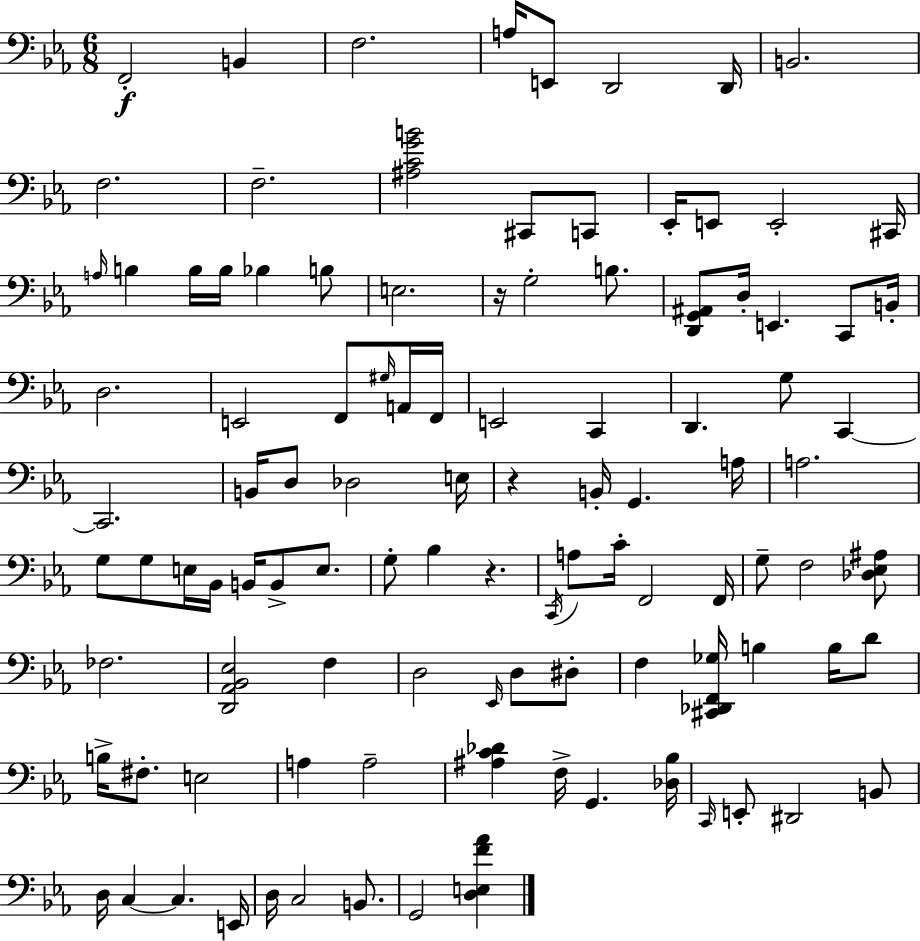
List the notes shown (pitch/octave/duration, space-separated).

F2/h B2/q F3/h. A3/s E2/e D2/h D2/s B2/h. F3/h. F3/h. [A#3,C4,G4,B4]/h C#2/e C2/e Eb2/s E2/e E2/h C#2/s {A3/s} B3/q B3/s B3/s Bb3/q B3/e E3/h. R/s G3/h B3/e. [D2,G2,A#2]/e D3/s E2/q. C2/e B2/s D3/h. E2/h F2/e {G#3/s} A2/s F2/s E2/h C2/q D2/q. G3/e C2/q C2/h. B2/s D3/e Db3/h E3/s R/q B2/s G2/q. A3/s A3/h. G3/e G3/e E3/s Bb2/s B2/s B2/e E3/e. G3/e Bb3/q R/q. {C2/s} A3/e C4/s F2/h F2/s G3/e F3/h [Db3,Eb3,A#3]/e Fb3/h. [D2,Ab2,Bb2,Eb3]/h F3/q D3/h {Eb2/s} D3/e D#3/e F3/q [C#2,Db2,F2,Gb3]/s B3/q B3/s D4/e B3/s F#3/e. E3/h A3/q A3/h [A#3,C4,Db4]/q F3/s G2/q. [Db3,Bb3]/s {C2/s} E2/e D#2/h B2/e D3/s C3/q C3/q. E2/s D3/s C3/h B2/e. G2/h [D3,E3,F4,Ab4]/q